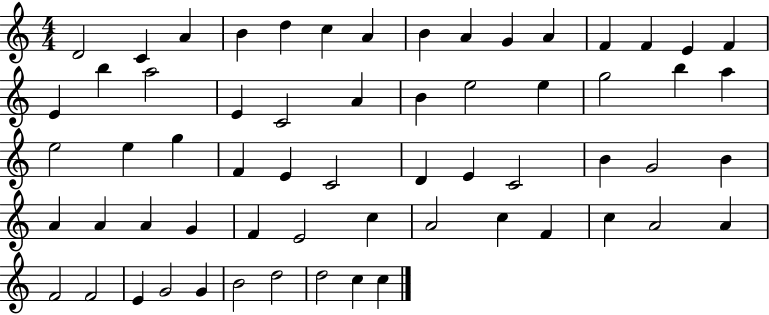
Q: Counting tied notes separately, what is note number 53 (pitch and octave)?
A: F4